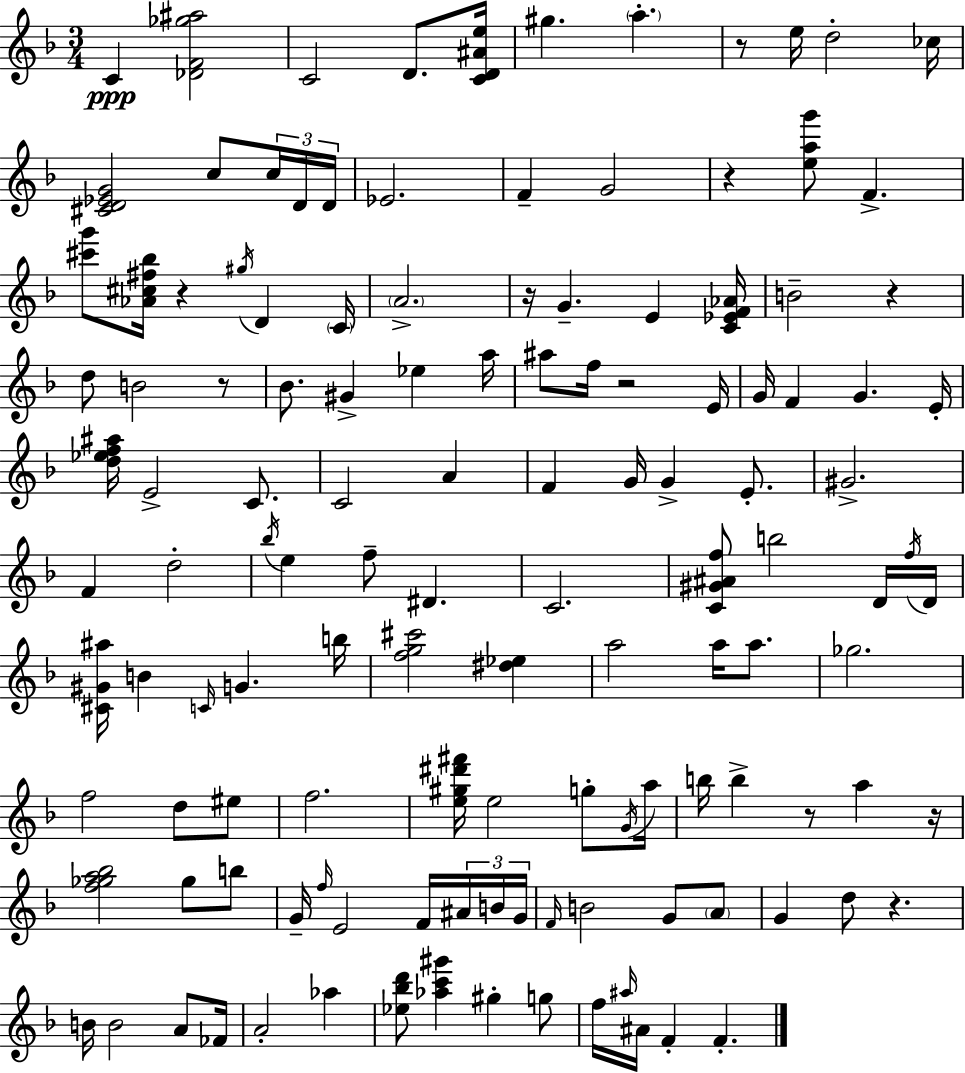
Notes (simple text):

C4/q [Db4,F4,Gb5,A#5]/h C4/h D4/e. [C4,D4,A#4,E5]/s G#5/q. A5/q. R/e E5/s D5/h Cb5/s [C#4,D4,Eb4,G4]/h C5/e 3(C5/s D4/s D4/s) Eb4/h. F4/q G4/h R/q [E5,A5,G6]/e F4/q. [C#6,G6]/e [Ab4,C#5,F#5,Bb5]/s R/q {G#5/s} D4/q C4/s A4/h. R/s G4/q. E4/q [C4,Eb4,F4,Ab4]/s B4/h R/q D5/e B4/h R/e Bb4/e. G#4/q Eb5/q A5/s A#5/e F5/s R/h E4/s G4/s F4/q G4/q. E4/s [D5,Eb5,F5,A#5]/s E4/h C4/e. C4/h A4/q F4/q G4/s G4/q E4/e. G#4/h. F4/q D5/h {Bb5/s} E5/q F5/e D#4/q. C4/h. [C4,G#4,A#4,F5]/e B5/h D4/s {F5/s} D4/s [C#4,G#4,A#5]/s B4/q {C4/s} G4/q. B5/s [F5,G5,C#6]/h [D#5,Eb5]/q A5/h A5/s A5/e. Gb5/h. F5/h D5/e E#5/e F5/h. [E5,G#5,D#6,F#6]/s E5/h G5/e {G4/s} A5/s B5/s B5/q R/e A5/q R/s [F5,Gb5,A5,Bb5]/h Gb5/e B5/e G4/s {F5/s} E4/h F4/s 3(A#4/s B4/s G4/s) {F4/s} B4/h G4/e A4/e G4/q D5/e R/q. B4/s B4/h A4/e Fb4/s A4/h Ab5/q [Eb5,Bb5,D6]/e [Ab5,C6,G#6]/q G#5/q G5/e F5/s {A#5/s} A#4/s F4/q F4/q.